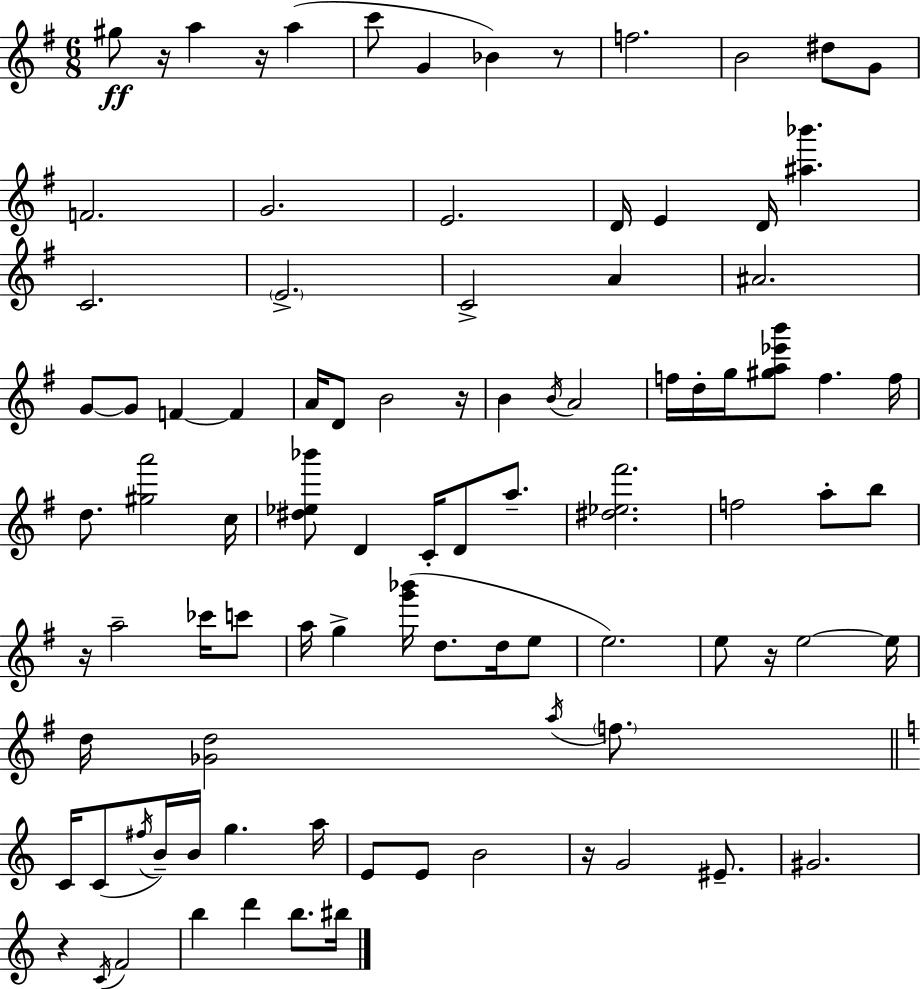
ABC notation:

X:1
T:
M:6/8
L:1/8
K:G
!ff!^g z/2 a2 z/2 (a2 | c' G2 _B2) z | =f6 | B4 ^d G |
=F6 | G6 | E6 | D/2 E2 D/2 [^a_b']3 |
C6 | !accent!E6 | !accent!C4 A2 | ^A6 |
G- G =F2- =F2 | A/2 D B4 z/2 | B2 {/B/2} A4 | =f/2 .d/2 g/2 [^ga_e'b'] =f3 =f/2 |
d3/2 [^ga']4 c/2 | [^d_e_b'] =D2 .C/2 =D !tenuto!a3/2 | [^d_ef']6 | =f4 .a b |
z/2 !tenuto!a4 _c'/2 =c' | a/2 !accent!g2 ([g'_b']/2 d3/2 d/2 e | e6) | e z/2 e4- e/2 |
d/2 [_Gd]4 {/a/2} =f3/2 ||
K:C
C/2 (C {/^f/2} !tenuto!B/2) B/2 g3 a/2 | E E B4 | z/2 G4 !tenuto!^E3/2 | ^G6 |
z2 {/C/2} F4 | b2 d'2 b3/2 ^b/2 |]